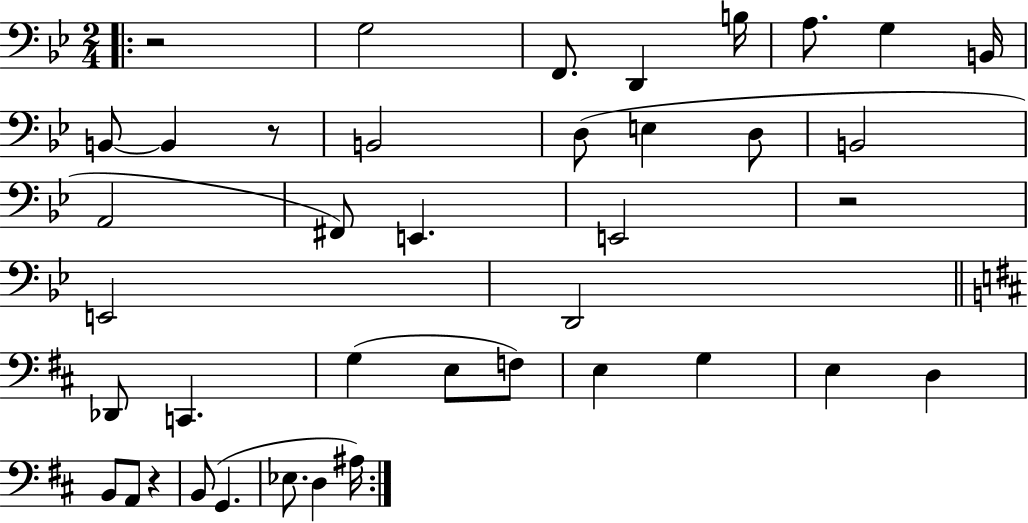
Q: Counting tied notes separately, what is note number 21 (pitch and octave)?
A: Db2